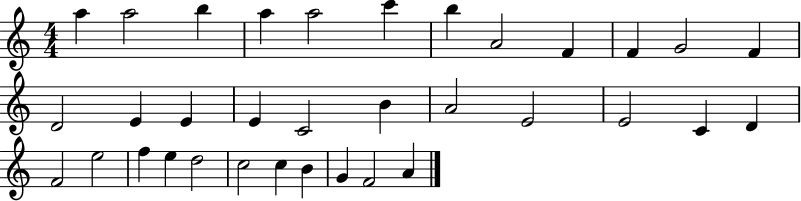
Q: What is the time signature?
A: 4/4